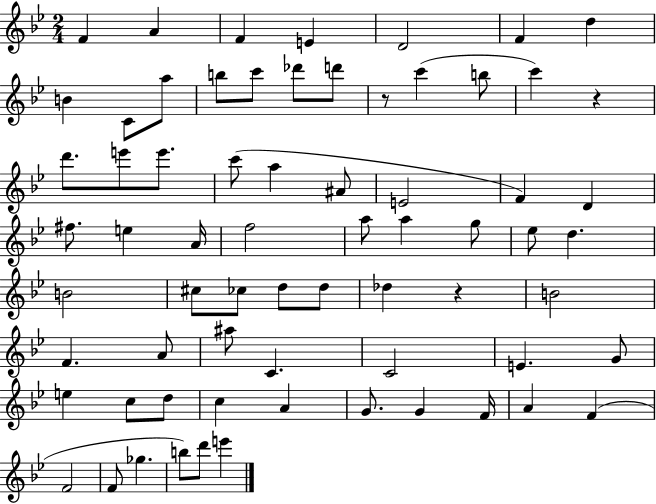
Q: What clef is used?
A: treble